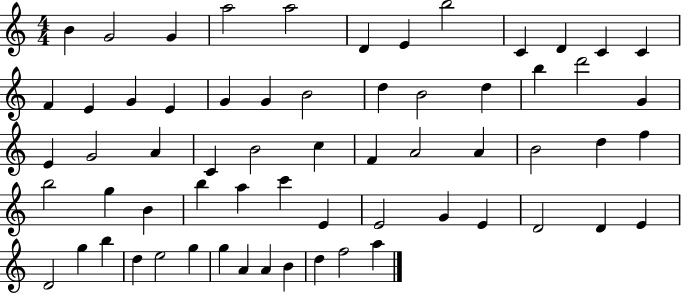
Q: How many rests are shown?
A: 0